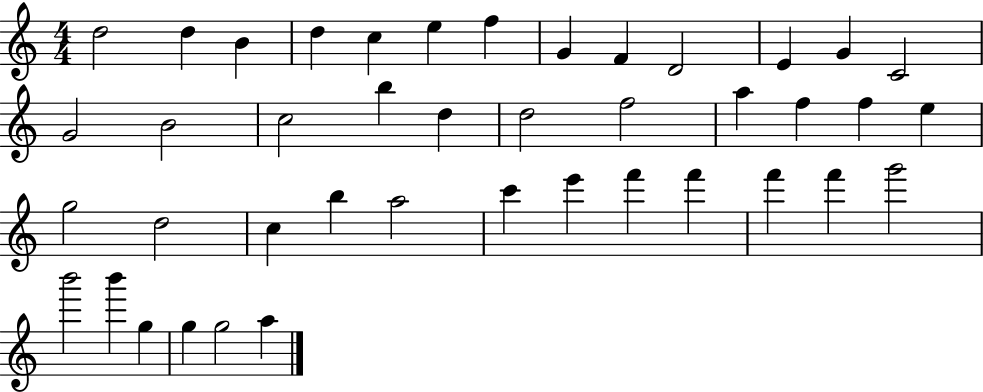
D5/h D5/q B4/q D5/q C5/q E5/q F5/q G4/q F4/q D4/h E4/q G4/q C4/h G4/h B4/h C5/h B5/q D5/q D5/h F5/h A5/q F5/q F5/q E5/q G5/h D5/h C5/q B5/q A5/h C6/q E6/q F6/q F6/q F6/q F6/q G6/h B6/h B6/q G5/q G5/q G5/h A5/q